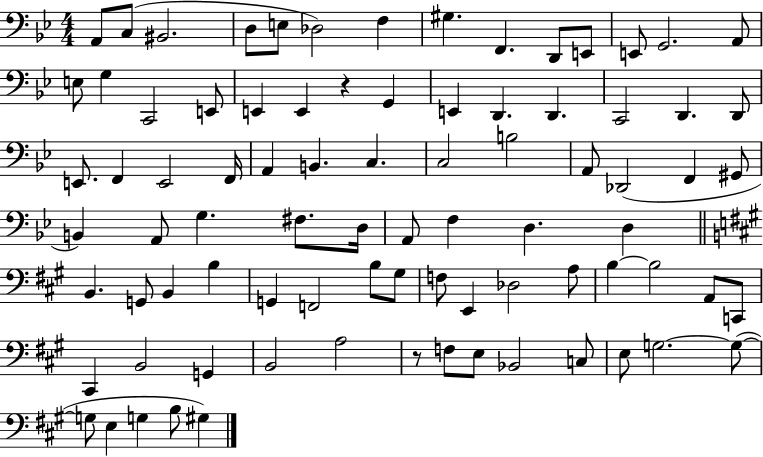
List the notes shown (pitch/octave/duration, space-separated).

A2/e C3/e B#2/h. D3/e E3/e Db3/h F3/q G#3/q. F2/q. D2/e E2/e E2/e G2/h. A2/e E3/e G3/q C2/h E2/e E2/q E2/q R/q G2/q E2/q D2/q. D2/q. C2/h D2/q. D2/e E2/e. F2/q E2/h F2/s A2/q B2/q. C3/q. C3/h B3/h A2/e Db2/h F2/q G#2/e B2/q A2/e G3/q. F#3/e. D3/s A2/e F3/q D3/q. D3/q B2/q. G2/e B2/q B3/q G2/q F2/h B3/e G#3/e F3/e E2/q Db3/h A3/e B3/q B3/h A2/e C2/e C#2/q B2/h G2/q B2/h A3/h R/e F3/e E3/e Bb2/h C3/e E3/e G3/h. G3/e G3/e E3/q G3/q B3/e G#3/q